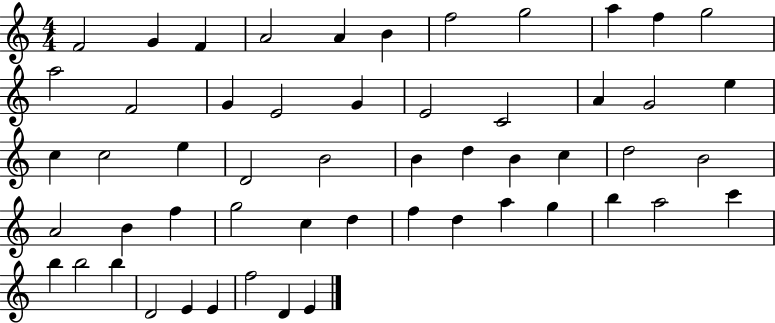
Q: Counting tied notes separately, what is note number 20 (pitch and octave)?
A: G4